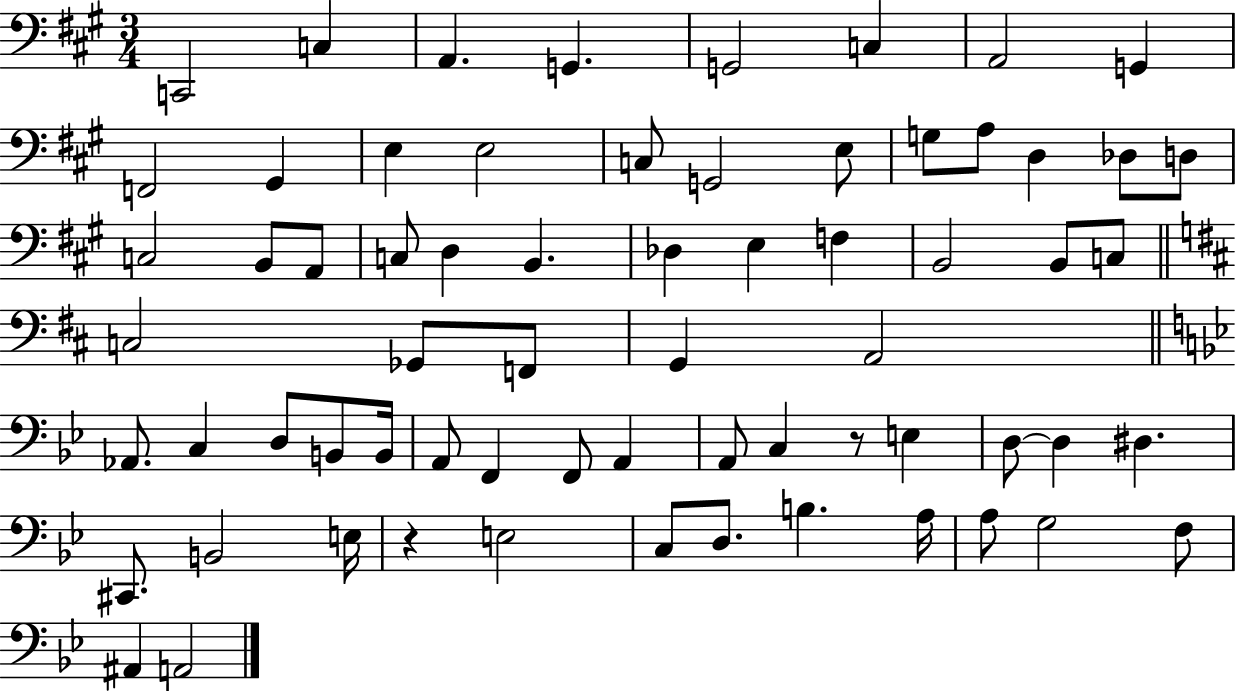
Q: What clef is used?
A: bass